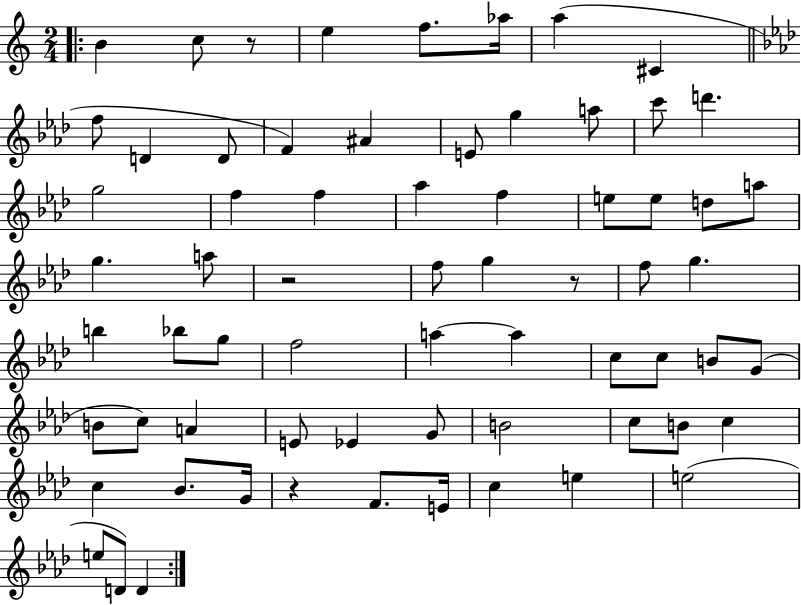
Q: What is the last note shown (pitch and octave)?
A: D4